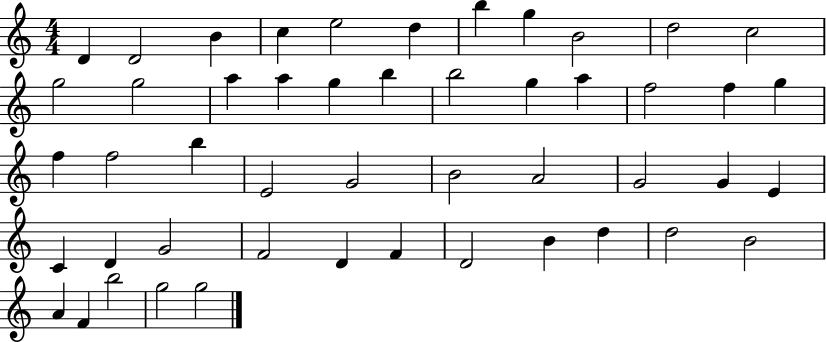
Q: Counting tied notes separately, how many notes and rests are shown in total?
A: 49